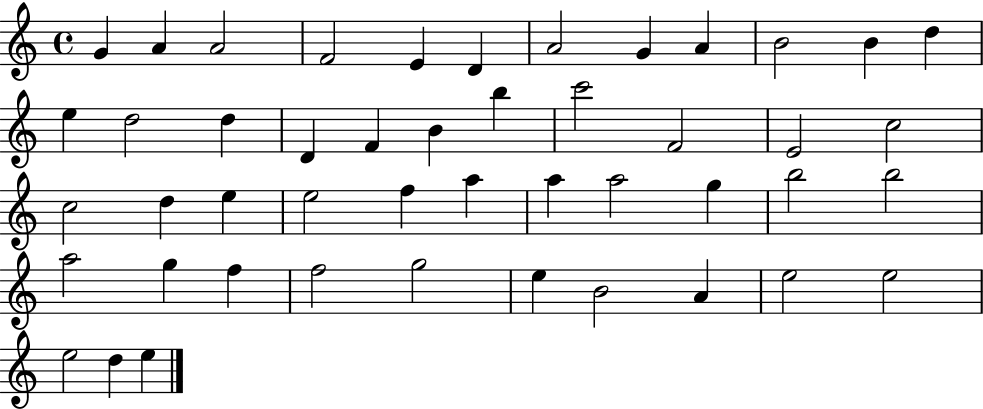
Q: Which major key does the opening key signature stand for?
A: C major